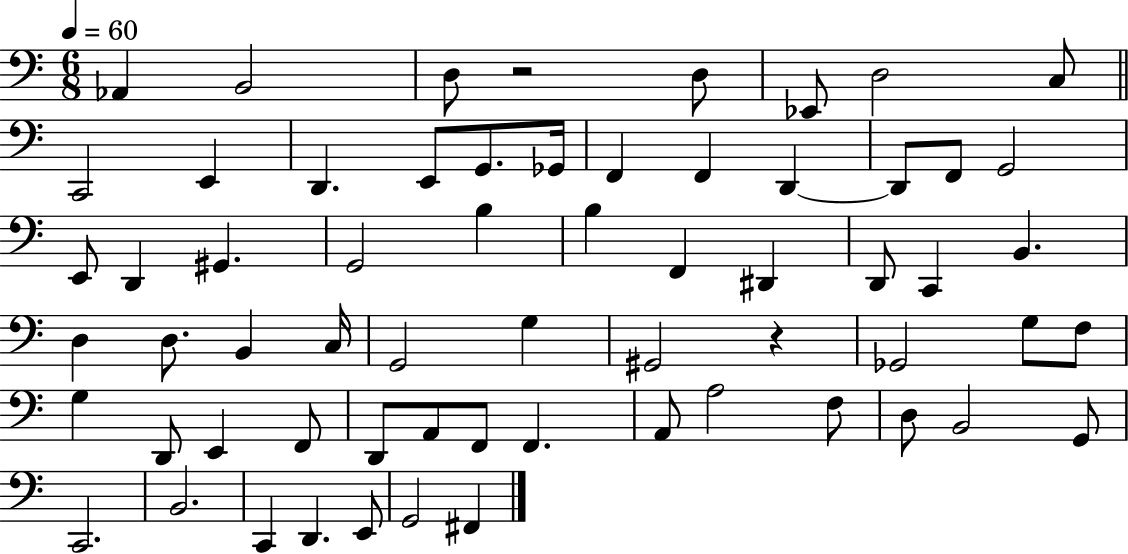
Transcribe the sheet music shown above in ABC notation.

X:1
T:
M:6/8
L:1/8
Q:1/4=60
K:C clef=bass
_A,,2 B,,4 | D, z4 D, | _E,, D,4 C, ||
K:C clef=bass
C,,4 E,,2 | D,,3 E,, G,,3/2 _G,,/2 | F,,2 F,,2 D,,2- | D,, F,, G,,4 |
E,, D,,2 ^G,,3 | G,,4 B,2 | B,2 F,,2 ^D,,2 | D,, C,,2 B,,3 |
D,2 D,3/2 B,,2 C,/2 | G,,4 G,2 | ^G,,4 z2 | _G,,4 =G, F, |
G,2 D,, E,,2 F,, | D,, A,, F,, F,,3 | A,, A,4 F, | D, B,,4 G,, |
C,,6 | B,,6 | C,,2 D,,3 E,, | G,,4 ^F,,2 |]